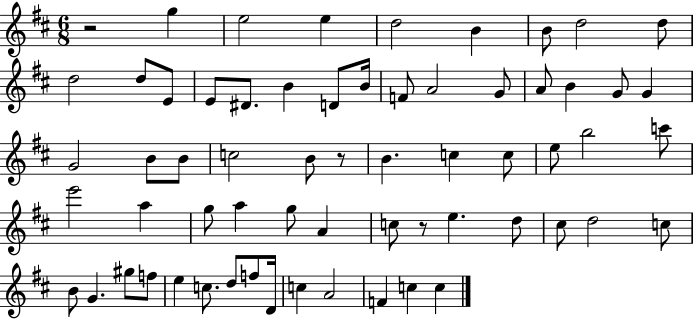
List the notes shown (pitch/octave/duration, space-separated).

R/h G5/q E5/h E5/q D5/h B4/q B4/e D5/h D5/e D5/h D5/e E4/e E4/e D#4/e. B4/q D4/e B4/s F4/e A4/h G4/e A4/e B4/q G4/e G4/q G4/h B4/e B4/e C5/h B4/e R/e B4/q. C5/q C5/e E5/e B5/h C6/e E6/h A5/q G5/e A5/q G5/e A4/q C5/e R/e E5/q. D5/e C#5/e D5/h C5/e B4/e G4/q. G#5/e F5/e E5/q C5/e. D5/e F5/e D4/s C5/q A4/h F4/q C5/q C5/q